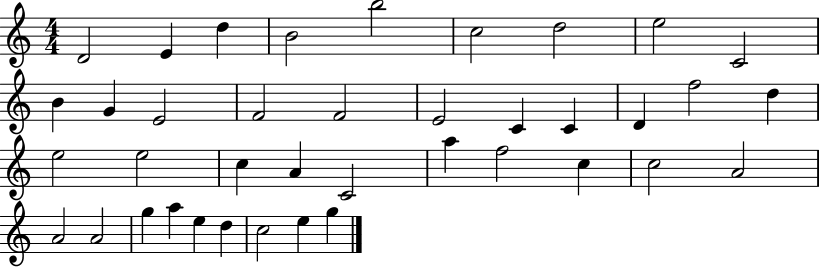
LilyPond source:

{
  \clef treble
  \numericTimeSignature
  \time 4/4
  \key c \major
  d'2 e'4 d''4 | b'2 b''2 | c''2 d''2 | e''2 c'2 | \break b'4 g'4 e'2 | f'2 f'2 | e'2 c'4 c'4 | d'4 f''2 d''4 | \break e''2 e''2 | c''4 a'4 c'2 | a''4 f''2 c''4 | c''2 a'2 | \break a'2 a'2 | g''4 a''4 e''4 d''4 | c''2 e''4 g''4 | \bar "|."
}